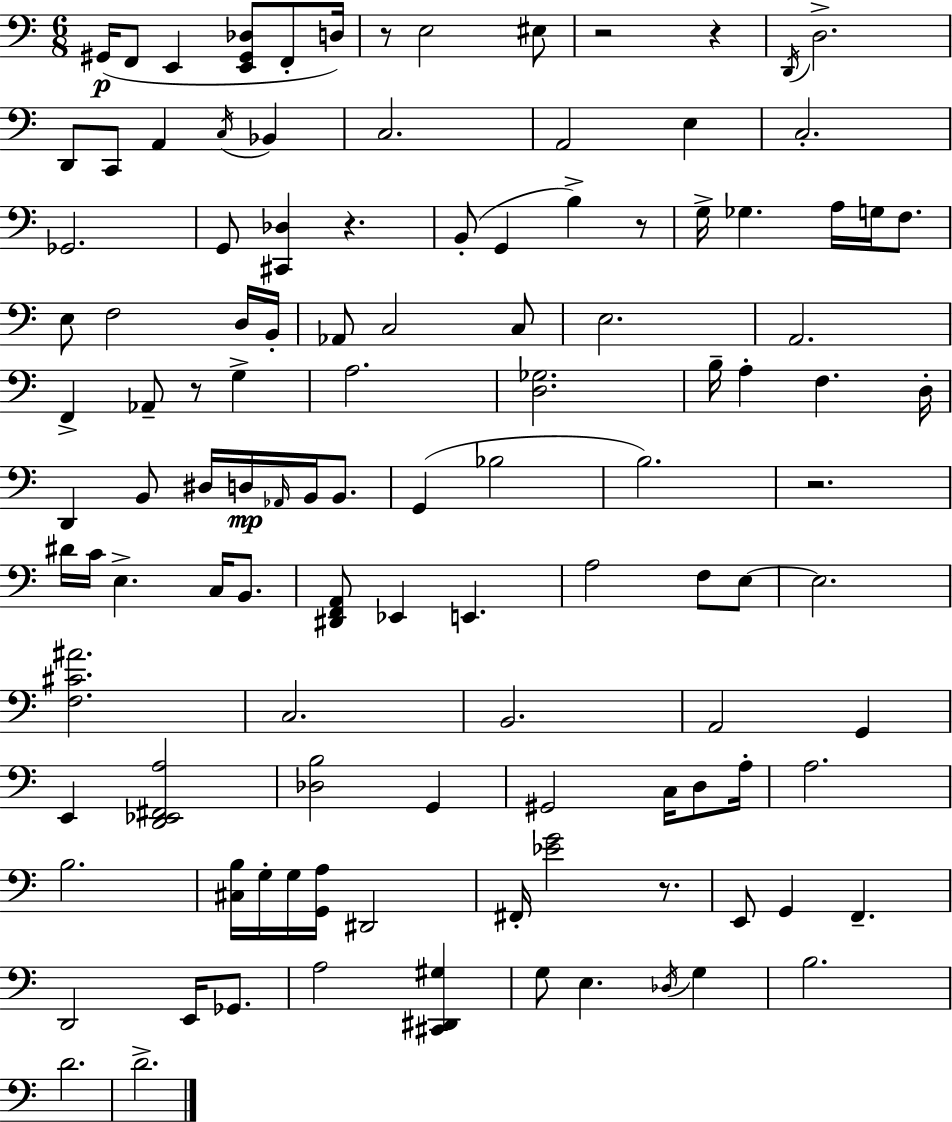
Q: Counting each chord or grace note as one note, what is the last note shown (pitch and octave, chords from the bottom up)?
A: D4